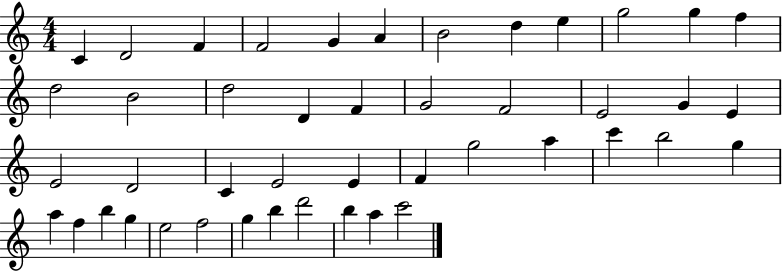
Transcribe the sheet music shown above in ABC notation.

X:1
T:
M:4/4
L:1/8
K:C
C2 D4 F2 | F4 G2 A2 | B4 d2 e2 | g4 g2 f2 |
d4 B4 | d4 D2 F2 | G4 F4 | E4 G2 E2 |
E4 D4 | C2 E4 E2 | F2 g4 a2 | c'2 b4 g2 |
a2 f2 b2 g2 | e4 f4 | g2 b2 d'4 | b2 a2 c'4 |]